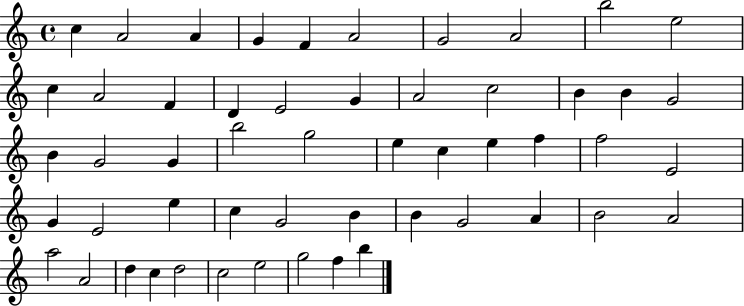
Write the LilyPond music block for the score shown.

{
  \clef treble
  \time 4/4
  \defaultTimeSignature
  \key c \major
  c''4 a'2 a'4 | g'4 f'4 a'2 | g'2 a'2 | b''2 e''2 | \break c''4 a'2 f'4 | d'4 e'2 g'4 | a'2 c''2 | b'4 b'4 g'2 | \break b'4 g'2 g'4 | b''2 g''2 | e''4 c''4 e''4 f''4 | f''2 e'2 | \break g'4 e'2 e''4 | c''4 g'2 b'4 | b'4 g'2 a'4 | b'2 a'2 | \break a''2 a'2 | d''4 c''4 d''2 | c''2 e''2 | g''2 f''4 b''4 | \break \bar "|."
}